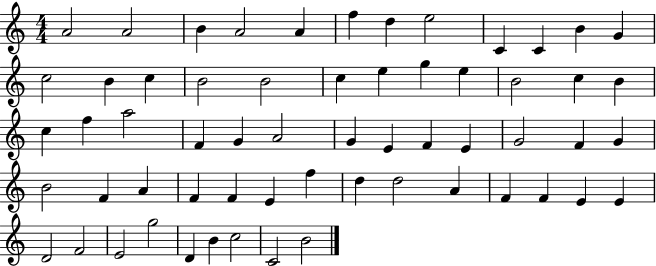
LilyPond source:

{
  \clef treble
  \numericTimeSignature
  \time 4/4
  \key c \major
  a'2 a'2 | b'4 a'2 a'4 | f''4 d''4 e''2 | c'4 c'4 b'4 g'4 | \break c''2 b'4 c''4 | b'2 b'2 | c''4 e''4 g''4 e''4 | b'2 c''4 b'4 | \break c''4 f''4 a''2 | f'4 g'4 a'2 | g'4 e'4 f'4 e'4 | g'2 f'4 g'4 | \break b'2 f'4 a'4 | f'4 f'4 e'4 f''4 | d''4 d''2 a'4 | f'4 f'4 e'4 e'4 | \break d'2 f'2 | e'2 g''2 | d'4 b'4 c''2 | c'2 b'2 | \break \bar "|."
}